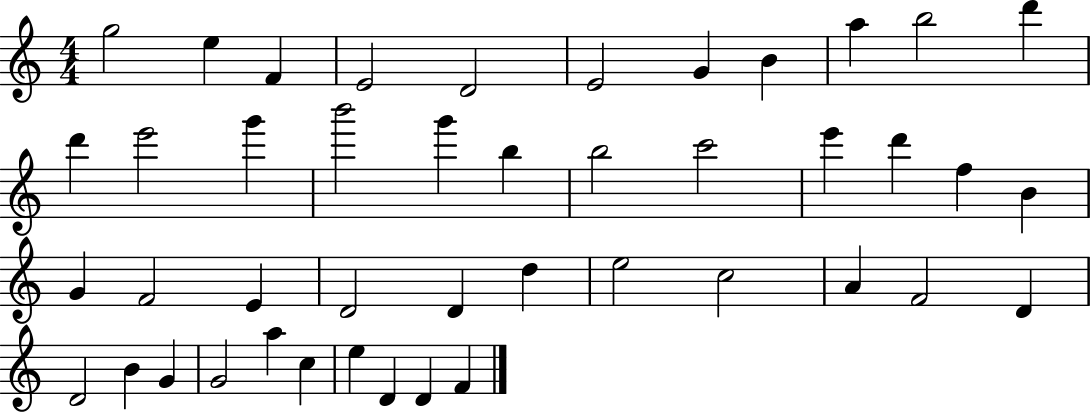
G5/h E5/q F4/q E4/h D4/h E4/h G4/q B4/q A5/q B5/h D6/q D6/q E6/h G6/q B6/h G6/q B5/q B5/h C6/h E6/q D6/q F5/q B4/q G4/q F4/h E4/q D4/h D4/q D5/q E5/h C5/h A4/q F4/h D4/q D4/h B4/q G4/q G4/h A5/q C5/q E5/q D4/q D4/q F4/q